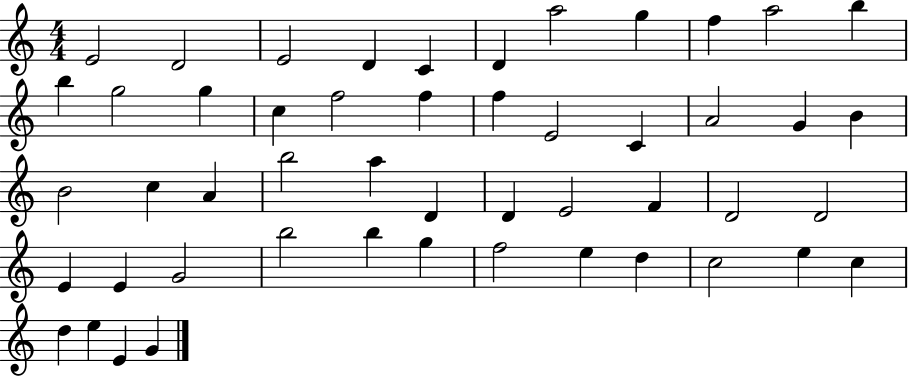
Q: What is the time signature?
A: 4/4